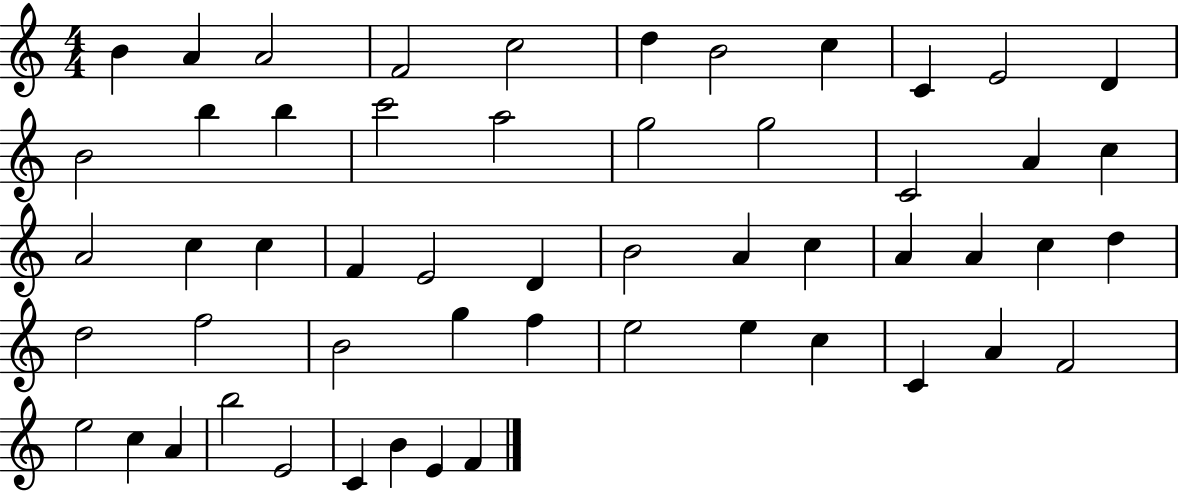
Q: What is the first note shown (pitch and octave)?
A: B4